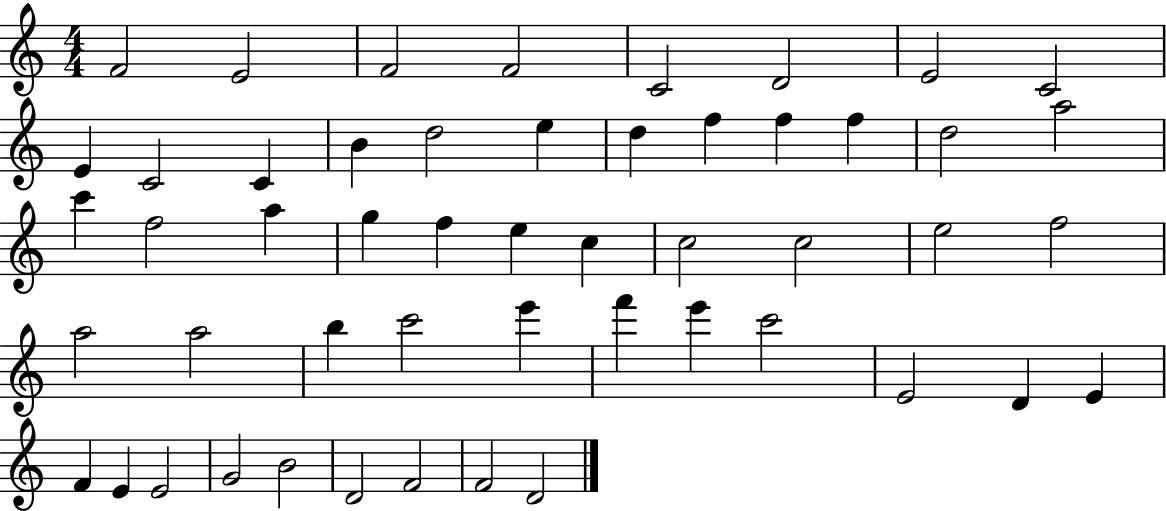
X:1
T:
M:4/4
L:1/8
K:C
F4 E4 | F4 F4 | C4 D4 | E4 C4 |
E2 C4 C2 | B2 d4 e2 | d2 f2 f2 f2 | d4 a4 |
c'2 f4 a2 | g2 f2 e2 c2 | c4 c4 | e4 f4 |
a4 a4 | b2 c'4 e'2 | f'2 e'2 c'4 | E4 D2 E2 |
F2 E2 E4 | G4 B4 | D4 F4 | F4 D4 |]